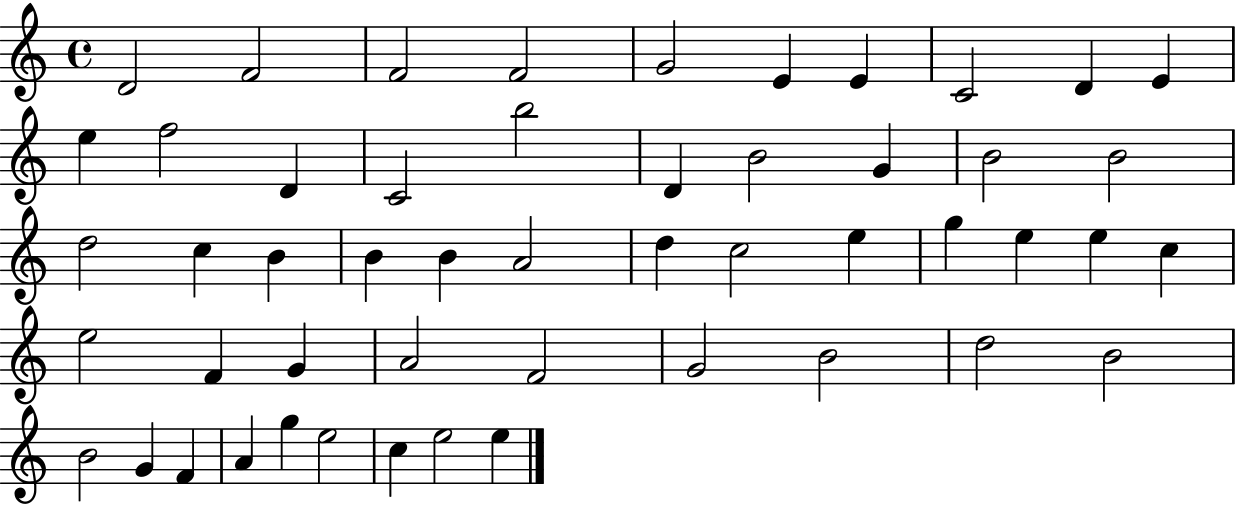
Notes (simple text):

D4/h F4/h F4/h F4/h G4/h E4/q E4/q C4/h D4/q E4/q E5/q F5/h D4/q C4/h B5/h D4/q B4/h G4/q B4/h B4/h D5/h C5/q B4/q B4/q B4/q A4/h D5/q C5/h E5/q G5/q E5/q E5/q C5/q E5/h F4/q G4/q A4/h F4/h G4/h B4/h D5/h B4/h B4/h G4/q F4/q A4/q G5/q E5/h C5/q E5/h E5/q